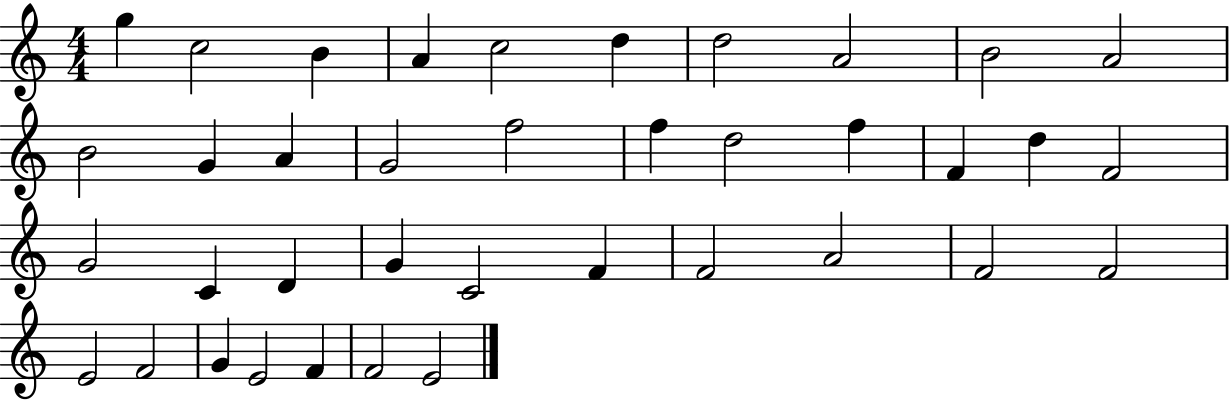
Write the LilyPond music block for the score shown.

{
  \clef treble
  \numericTimeSignature
  \time 4/4
  \key c \major
  g''4 c''2 b'4 | a'4 c''2 d''4 | d''2 a'2 | b'2 a'2 | \break b'2 g'4 a'4 | g'2 f''2 | f''4 d''2 f''4 | f'4 d''4 f'2 | \break g'2 c'4 d'4 | g'4 c'2 f'4 | f'2 a'2 | f'2 f'2 | \break e'2 f'2 | g'4 e'2 f'4 | f'2 e'2 | \bar "|."
}